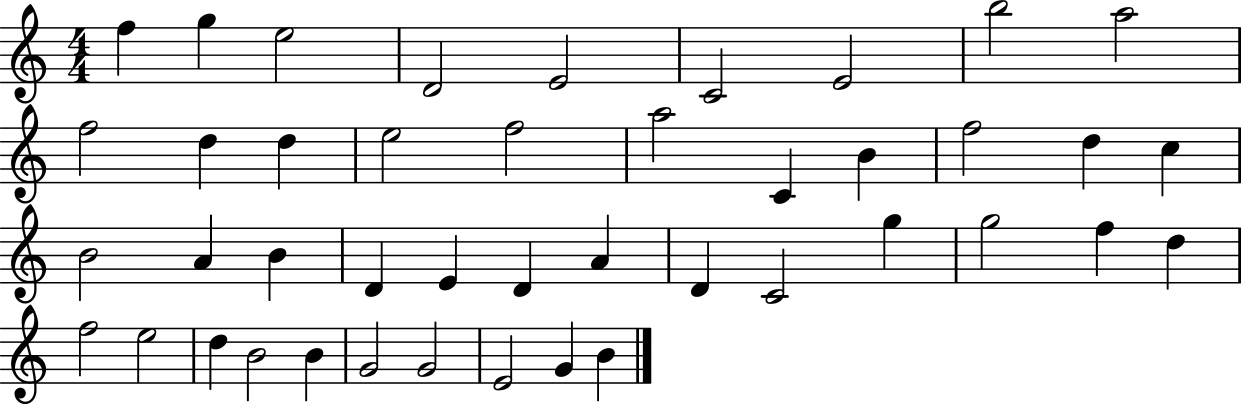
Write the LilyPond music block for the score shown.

{
  \clef treble
  \numericTimeSignature
  \time 4/4
  \key c \major
  f''4 g''4 e''2 | d'2 e'2 | c'2 e'2 | b''2 a''2 | \break f''2 d''4 d''4 | e''2 f''2 | a''2 c'4 b'4 | f''2 d''4 c''4 | \break b'2 a'4 b'4 | d'4 e'4 d'4 a'4 | d'4 c'2 g''4 | g''2 f''4 d''4 | \break f''2 e''2 | d''4 b'2 b'4 | g'2 g'2 | e'2 g'4 b'4 | \break \bar "|."
}